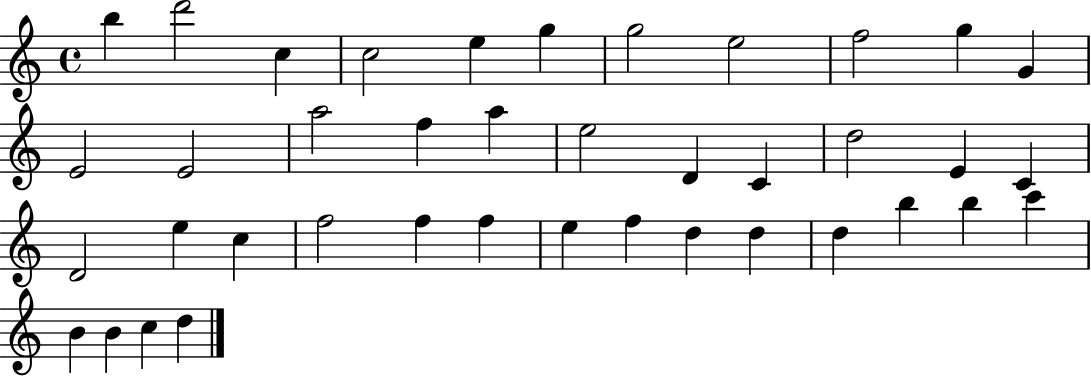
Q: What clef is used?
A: treble